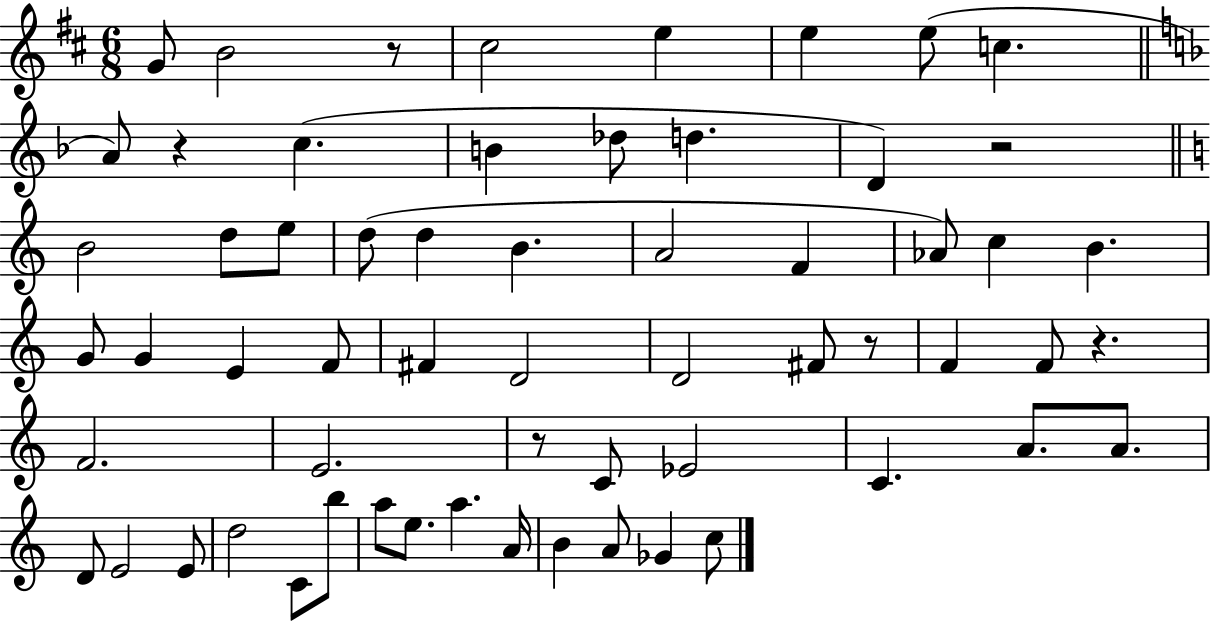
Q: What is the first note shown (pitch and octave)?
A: G4